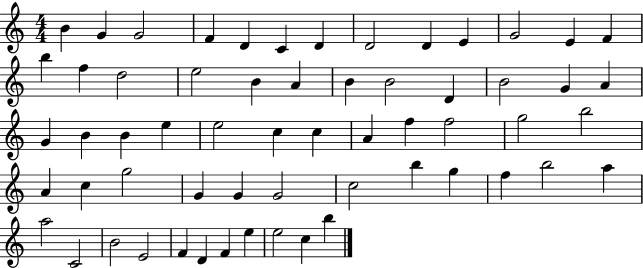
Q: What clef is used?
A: treble